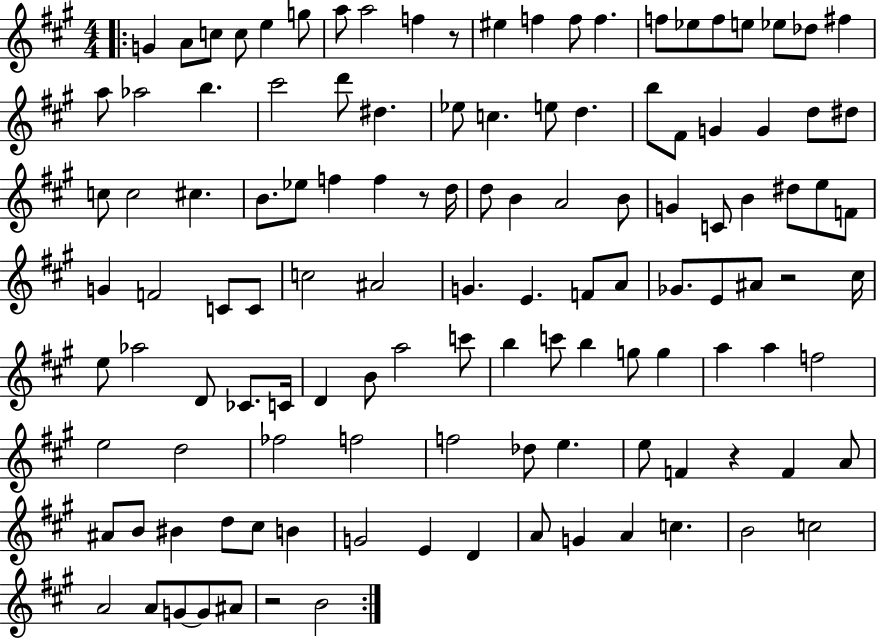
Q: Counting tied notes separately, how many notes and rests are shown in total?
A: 122